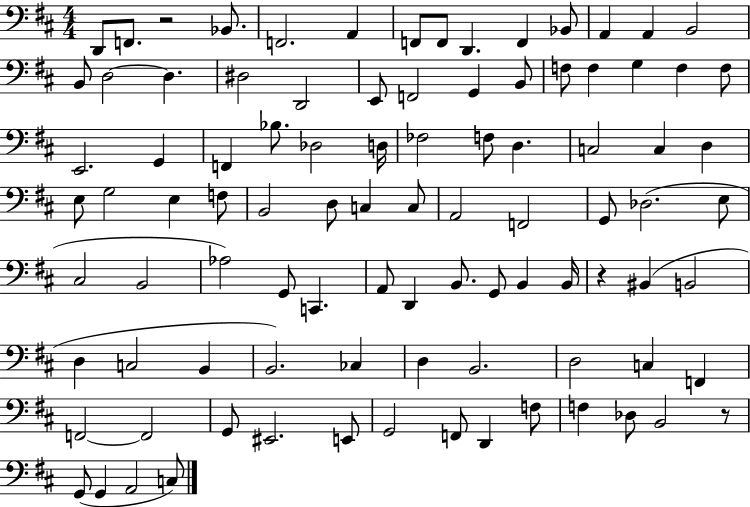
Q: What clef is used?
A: bass